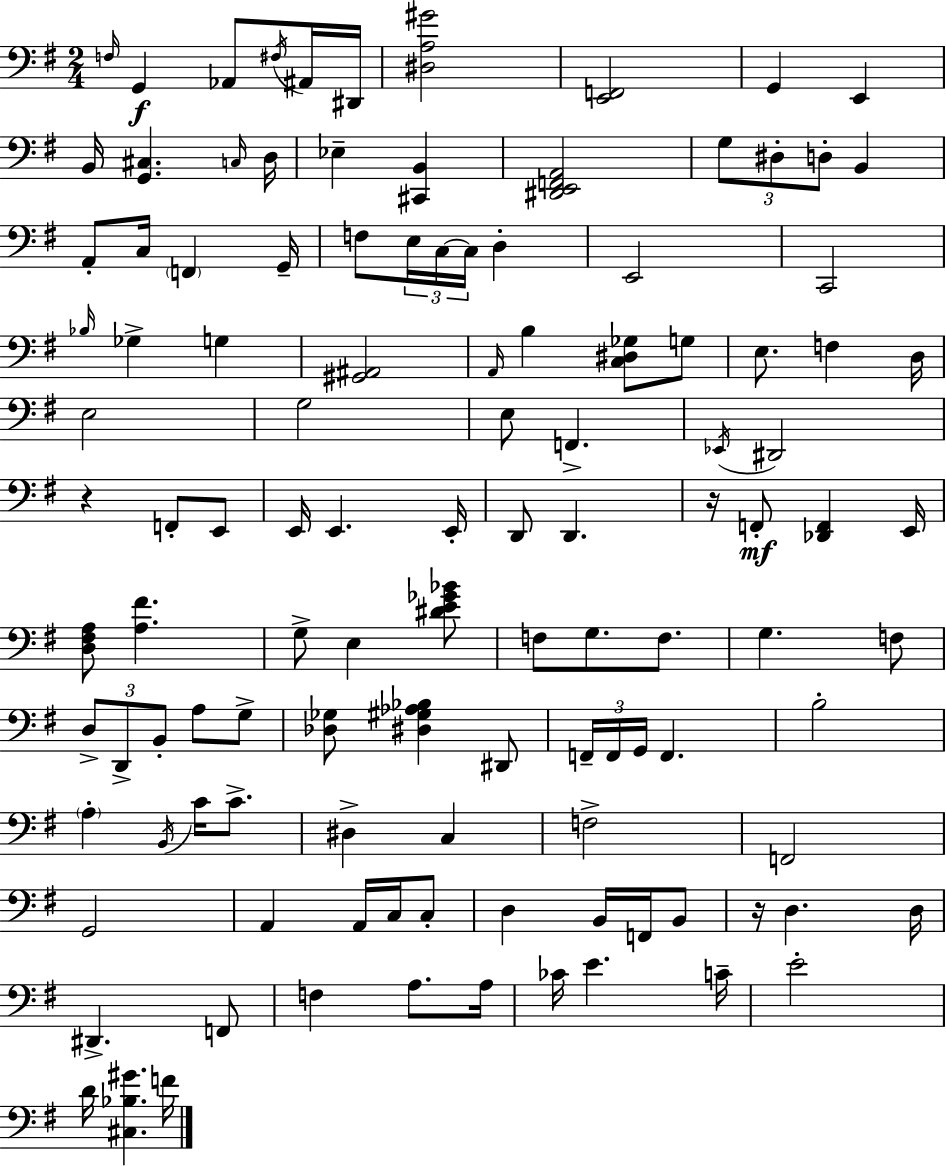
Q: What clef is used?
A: bass